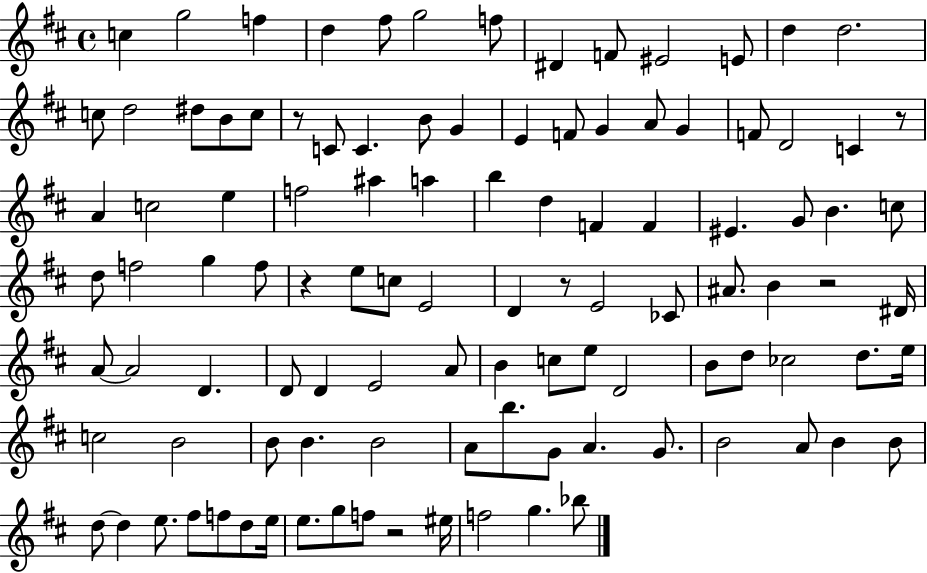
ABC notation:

X:1
T:
M:C
L:1/8
K:D
=c2 g4 =f2 | d2 f g4 =f | ^D2 =F ^E4 =E | d2 d6 |
=c d4 ^d B =c | z =C =C3 B G2 | E2 =F G2 A G2 | =F D4 =C2 z |
A2 =c4 e2 | =f4 ^a2 =a2 | b2 d2 =F2 =F2 | ^E3 G B3 =c |
d =f4 g2 =f | z2 e =c E4 | D2 z E4 _C | ^A3/2 B2 z4 ^D/2 |
A- A4 D3 | D D2 E4 A | B2 =c e D4 | B d _c4 d3/2 e/2 |
=c4 B4 | B B3 B4 | A b3/2 G A3 G3/2 | B4 A B2 B |
d- d2 e3/2 f =f d e/2 | e3/2 g =f z4 ^e/2 | =f4 g3 _b |]